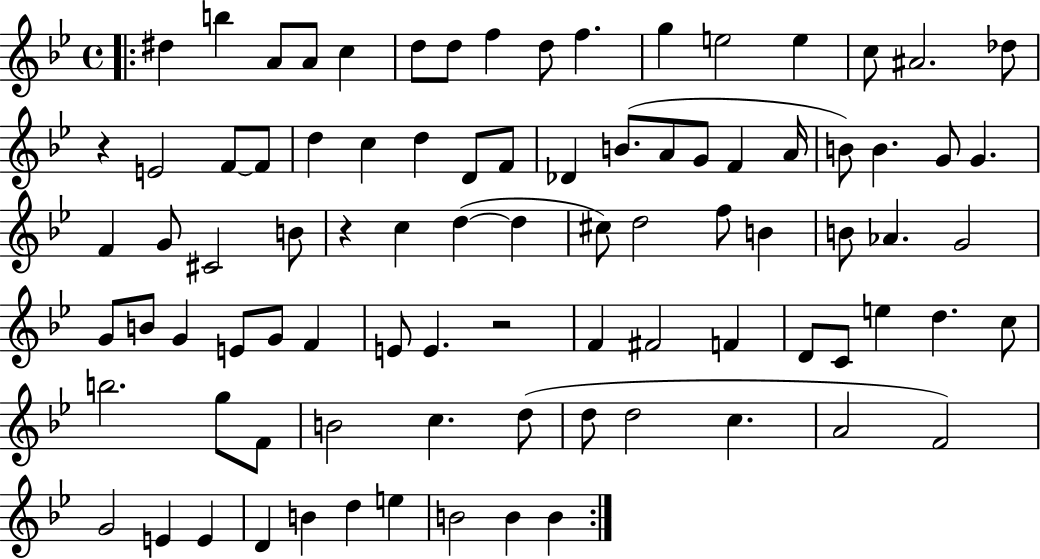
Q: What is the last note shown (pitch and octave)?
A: B4